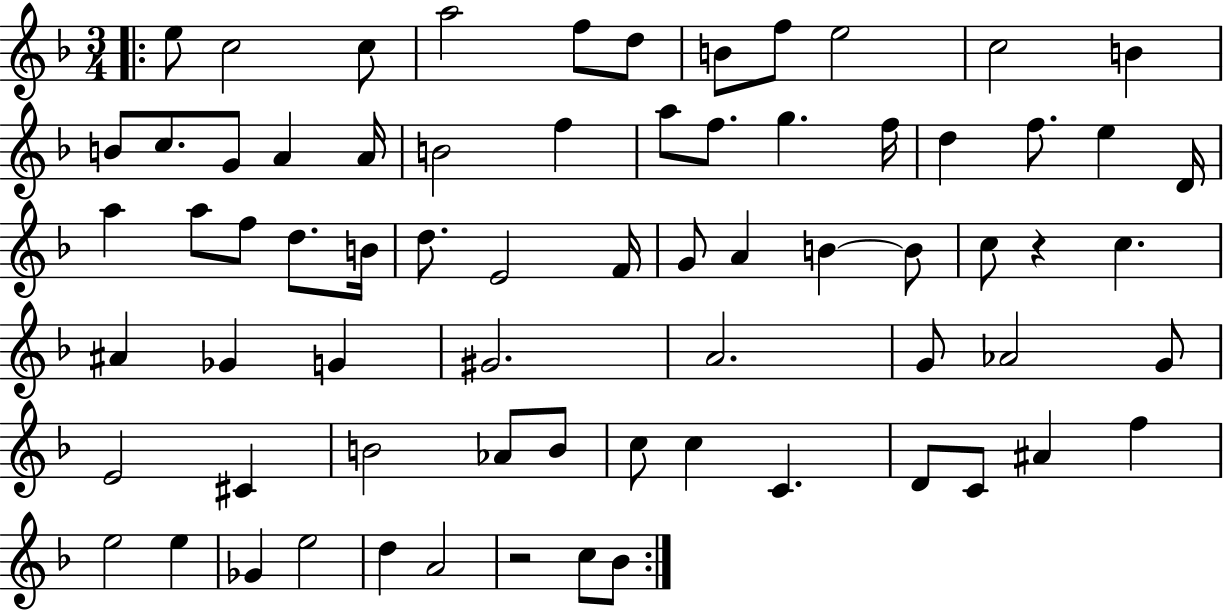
X:1
T:
M:3/4
L:1/8
K:F
|: e c4 c | a4 f d | =B f e4 | c4 =B2 |
=B c3/2 G A2 A/2 | =B4 f2 | a f3/2 g3 f/2 | d2 f3/2 e2 D/2 |
a2 a f d3/2 =B/2 | d3/2 E4 F/2 | G A2 =B2- =B | c z2 c3 |
^A2 _G2 =G2 | ^G6 | A6 | G _A4 G |
E4 ^C2 | =B4 _A =B | c c2 C3 | D C ^A2 f2 |
e4 e2 | _G2 e4 | d2 A4 | z4 c B :|